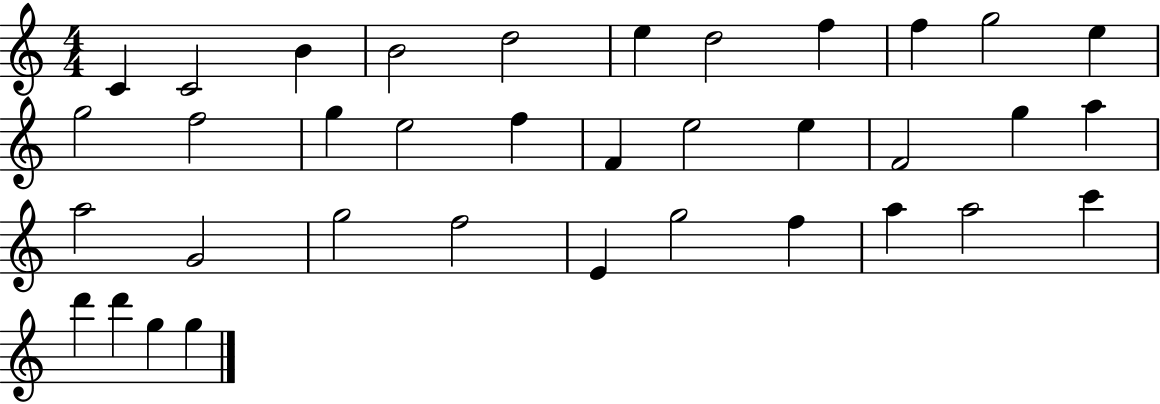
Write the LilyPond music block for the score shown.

{
  \clef treble
  \numericTimeSignature
  \time 4/4
  \key c \major
  c'4 c'2 b'4 | b'2 d''2 | e''4 d''2 f''4 | f''4 g''2 e''4 | \break g''2 f''2 | g''4 e''2 f''4 | f'4 e''2 e''4 | f'2 g''4 a''4 | \break a''2 g'2 | g''2 f''2 | e'4 g''2 f''4 | a''4 a''2 c'''4 | \break d'''4 d'''4 g''4 g''4 | \bar "|."
}